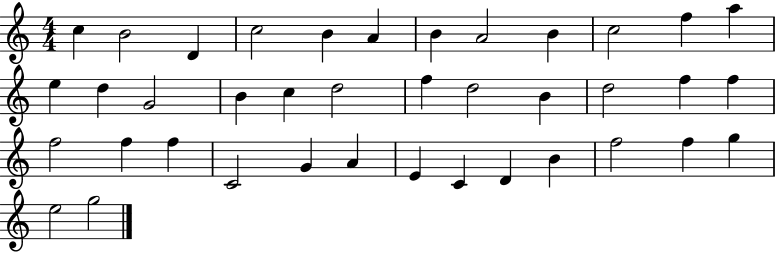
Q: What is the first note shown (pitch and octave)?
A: C5